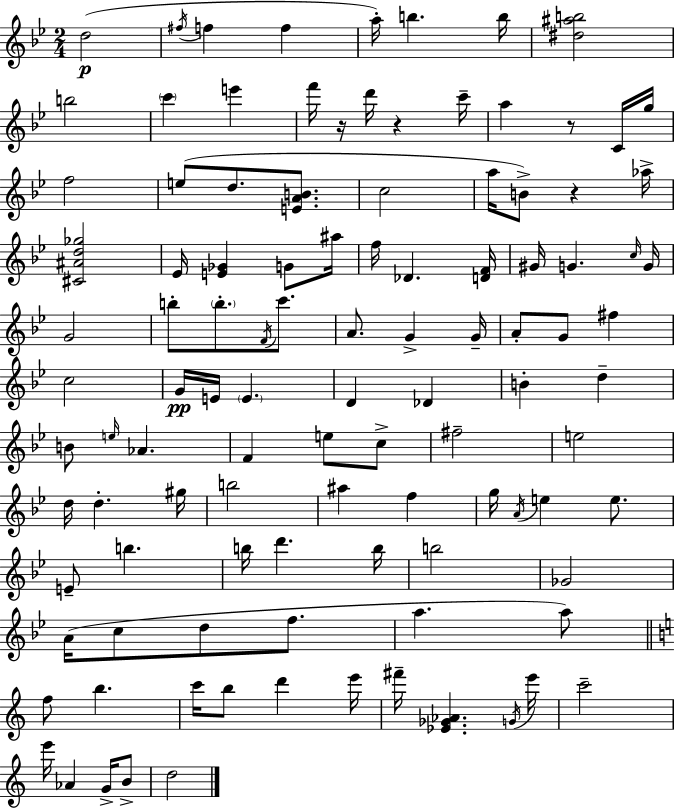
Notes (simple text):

D5/h {F#5/s} F5/q F5/q A5/s B5/q. B5/s [D#5,A#5,B5]/h B5/h C6/q E6/q F6/s R/s D6/s R/q C6/s A5/q R/e C4/s G5/s F5/h E5/e D5/e. [E4,A4,B4]/e. C5/h A5/s B4/e R/q Ab5/s [C#4,A#4,D5,Gb5]/h Eb4/s [E4,Gb4]/q G4/e A#5/s F5/s Db4/q. [D4,F4]/s G#4/s G4/q. {C5/s} G4/s G4/h B5/e B5/e. {F4/s} C6/e. A4/e. G4/q G4/s A4/e G4/e F#5/q C5/h G4/s E4/s E4/q. D4/q Db4/q B4/q D5/q B4/e {E5/s} Ab4/q. F4/q E5/e C5/e F#5/h E5/h D5/s D5/q. G#5/s B5/h A#5/q F5/q G5/s {A4/s} E5/q E5/e. E4/e B5/q. B5/s D6/q. B5/s B5/h Gb4/h A4/s C5/e D5/e F5/e. A5/q. A5/e F5/e B5/q. C6/s B5/e D6/q E6/s F#6/s [Eb4,Gb4,Ab4]/q. {G4/s} E6/s C6/h E6/s Ab4/q G4/s B4/e D5/h